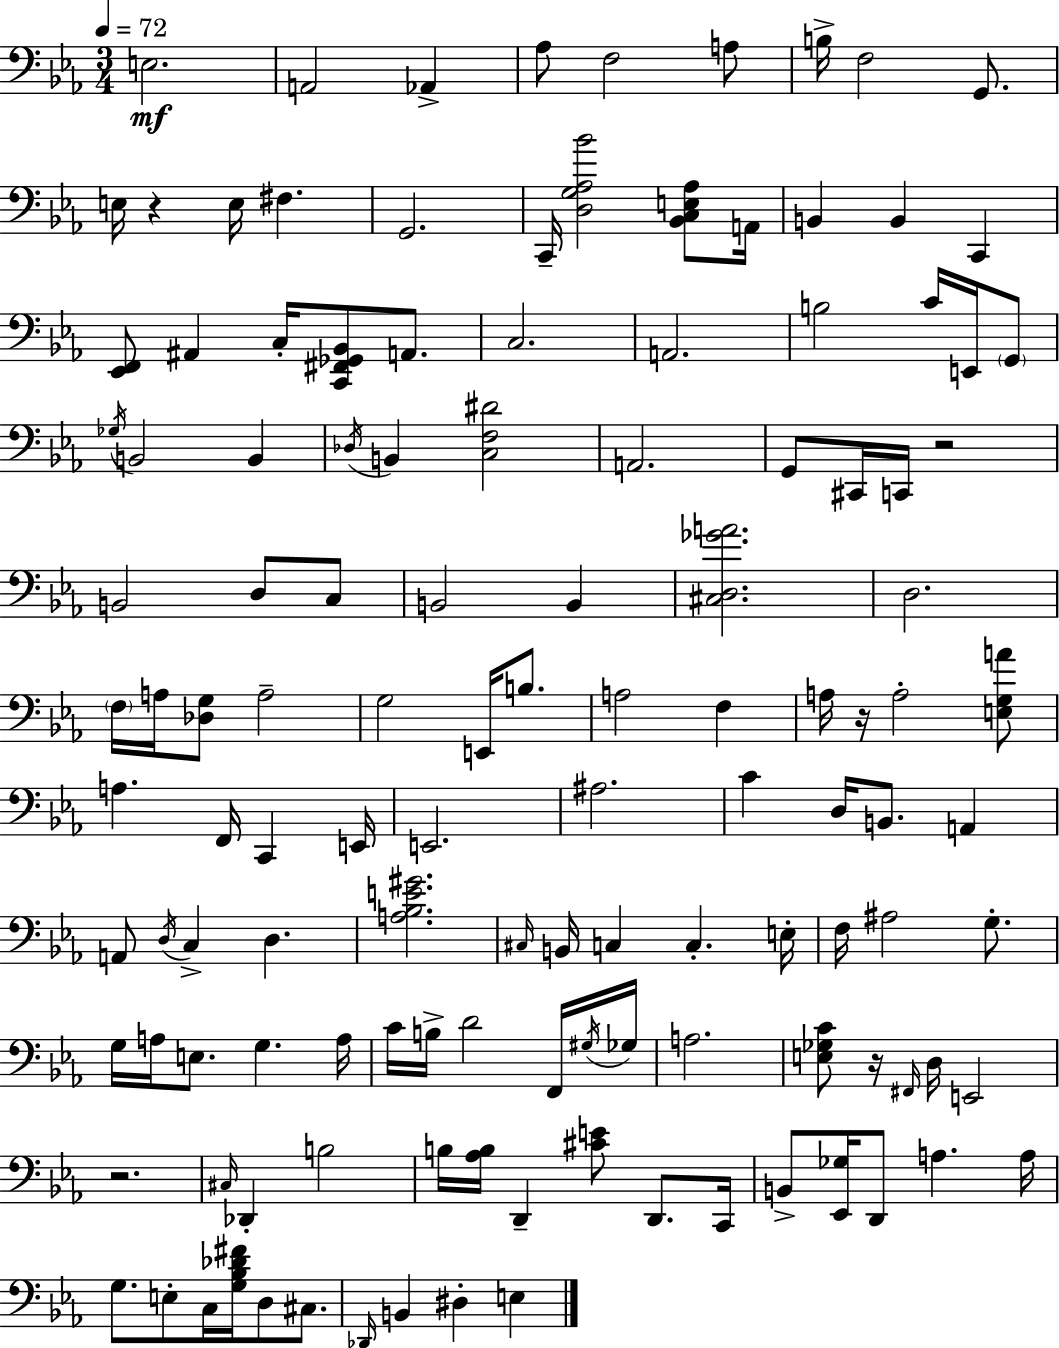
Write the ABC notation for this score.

X:1
T:
M:3/4
L:1/8
Q:1/4=72
K:Cm clef=bass
!mf!=E,6 | =A,,4 !accent!_A,,2 | A, F,4 =A, | !accent!=B,/2 F,4 G,,3/2 |
=E,/2 z2 =E,/2 ^F,3 | G,,6 | !tenuto!C,,/2 [D,G,A,B]4 [B,,C,=E,A,] =A,,/2 | =B,,2 =B,,2 C,,2 |
[E,,F,,] ^A,,2 .C,/2 [C,,^F,,_G,,B,,] =A,,3/2 | C,6 | =A,,6 | =B,4 C/2 =E,,/2 G,, |
{/_G,/2} =B,,4 =B,,2 | {/_D,/2} =B,,2 [C,F,^D]4 | =A,,6 | G,, ^C,,/2 =C,,/2 z4 |
=B,,4 D, C, | =B,,4 =B,,2 | [^C,D,_G=A]6 | D,6 |
F,/2 =A,/2 [_D,G,] !tenuto!=A,4 | G,4 =E,,/2 =B,3/2 | =A,4 F,2 | =A,/2 z/2 .=A,4 [=E,G,=A] |
=A,3 F,,/2 C,,2 =E,,/2 | =E,,6 | ^A,6 | C2 D,/2 =B,,3/2 =A,,2 |
=A,, {/D,/2} !accent!C,2 D,3 | [=A,B,=E^G]6 | {^C,/2} =B,,/2 =C,2 .=C,3 .=E,/2 | F,/2 ^A,4 .G,3/2 |
G,/2 =A,/2 =E,3/2 G,3 =A,/2 | C/2 !accent!=B,/2 D4 F,,/2 {/^G,/2} _G,/2 | =A,6 | [=E,_G,C] z/2 {^F,,/2} D,/2 =E,,4 |
z6 | {^C,/2} ._D,,2 =B,4 | =B,/2 [A,=B,]/2 !tenuto!D,,2 [^C=E] D,,3/2 =C,,/2 | !accent!=B,, [E,,_G,]/2 D,, =A,3 =A,/2 |
G,3/2 .=E, C,/2 [G,B,_D^F]/2 =D, ^C,3/2 | {_D,,/2} =B,,2 .^D,2 =E,2 |]